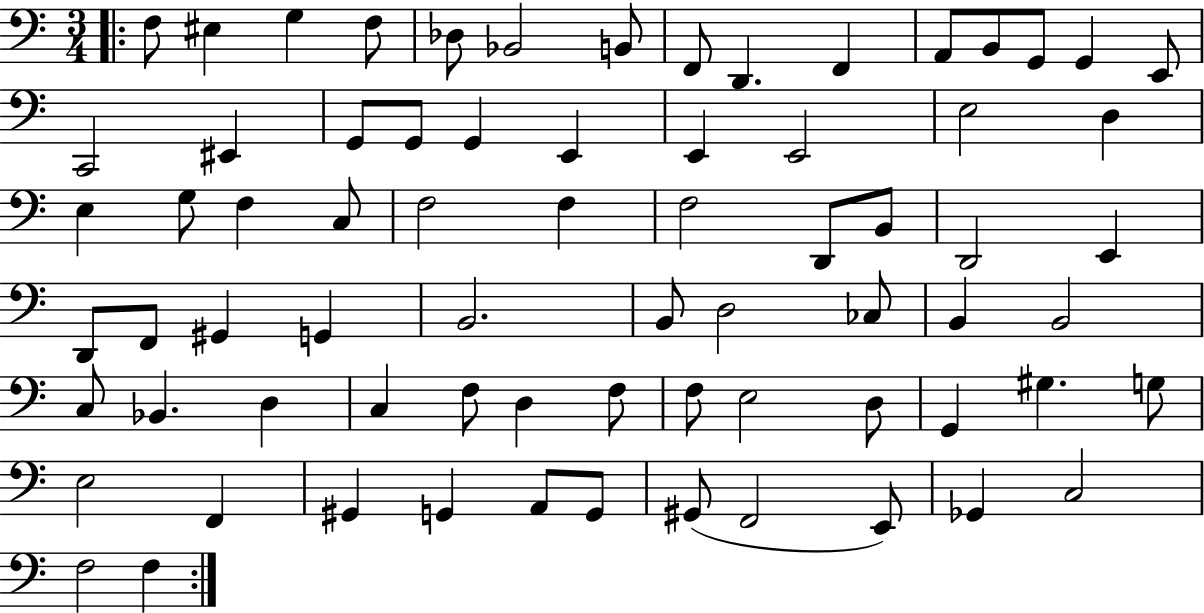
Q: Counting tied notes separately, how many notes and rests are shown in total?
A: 72